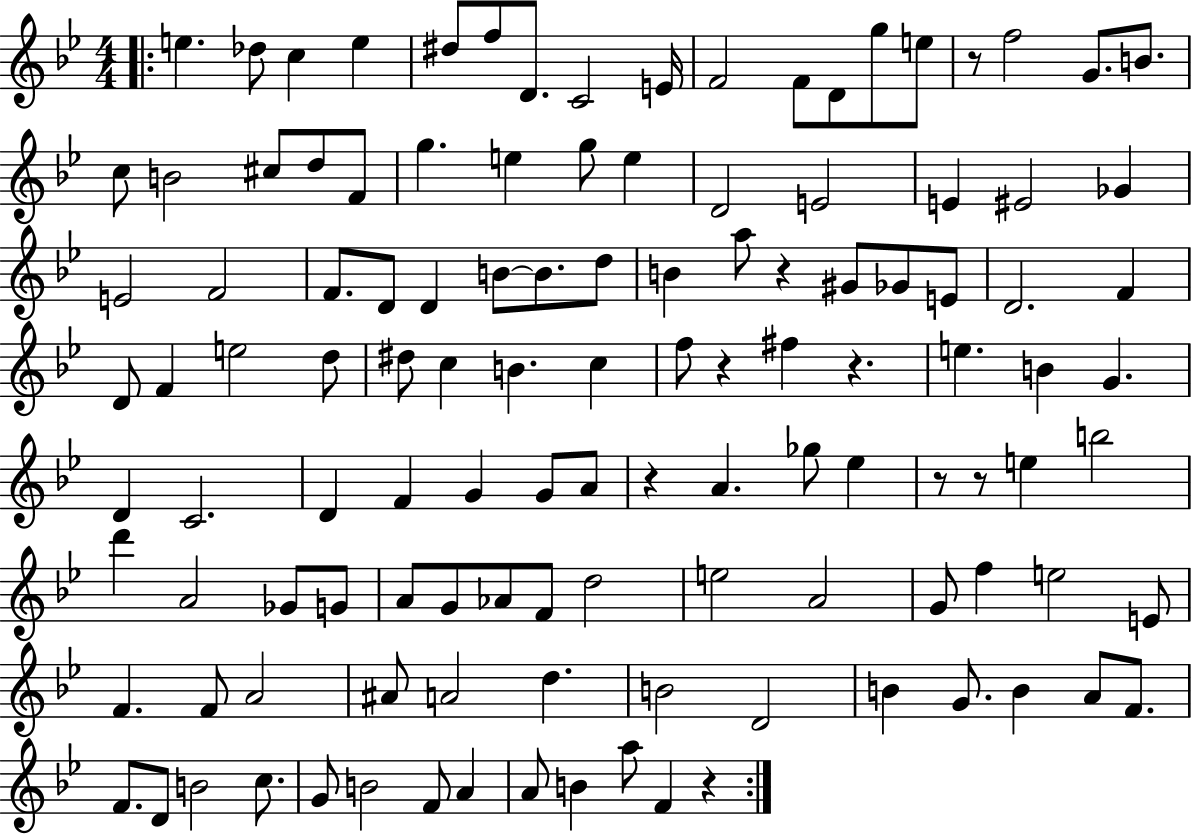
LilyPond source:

{
  \clef treble
  \numericTimeSignature
  \time 4/4
  \key bes \major
  \repeat volta 2 { \bar ".|:" e''4. des''8 c''4 e''4 | dis''8 f''8 d'8. c'2 e'16 | f'2 f'8 d'8 g''8 e''8 | r8 f''2 g'8. b'8. | \break c''8 b'2 cis''8 d''8 f'8 | g''4. e''4 g''8 e''4 | d'2 e'2 | e'4 eis'2 ges'4 | \break e'2 f'2 | f'8. d'8 d'4 b'8~ b'8. d''8 | b'4 a''8 r4 gis'8 ges'8 e'8 | d'2. f'4 | \break d'8 f'4 e''2 d''8 | dis''8 c''4 b'4. c''4 | f''8 r4 fis''4 r4. | e''4. b'4 g'4. | \break d'4 c'2. | d'4 f'4 g'4 g'8 a'8 | r4 a'4. ges''8 ees''4 | r8 r8 e''4 b''2 | \break d'''4 a'2 ges'8 g'8 | a'8 g'8 aes'8 f'8 d''2 | e''2 a'2 | g'8 f''4 e''2 e'8 | \break f'4. f'8 a'2 | ais'8 a'2 d''4. | b'2 d'2 | b'4 g'8. b'4 a'8 f'8. | \break f'8. d'8 b'2 c''8. | g'8 b'2 f'8 a'4 | a'8 b'4 a''8 f'4 r4 | }
}